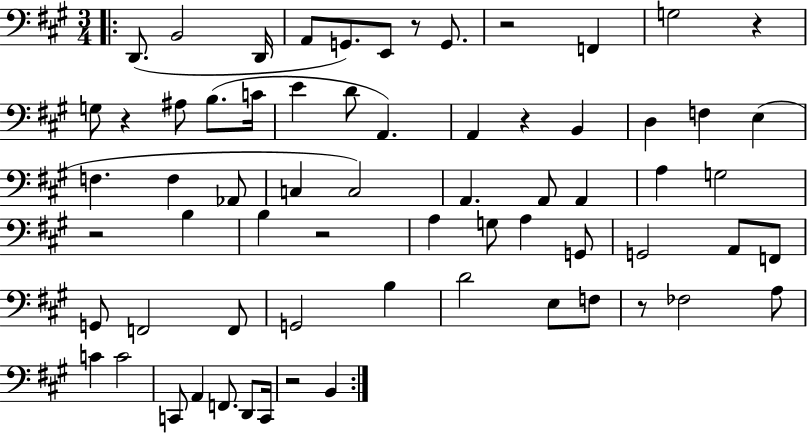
X:1
T:
M:3/4
L:1/8
K:A clef=bass
|: (D,,3/2 B,,4 D,,/2 | A,, =G,,3/2) E,, z =G,,3/2 | z4 =F,,2 | =G,4 z2 |
=G, z2 ^A, (B,3/2 =C/2 | E2 D A,,3) | A,,2 z2 B,,2 | D,2 =F,2 (E,2 |
=F,3 =F,2 _A,, | =C,2 =C,4) | A,,3 A,, A,,2 | A,2 =G,4 |
z4 B,2 | B,2 z4 | A,2 =G, A,2 =G,, | =G,,4 A,, =F,, |
=G,, =F,,4 =F,, | =G,,4 B,2 | D4 E, =F, | z _F,4 A, |
=C2 =C4 | =C,, A,,2 =F,,3/2 D,, =C,,/2 | z4 B,,2 :|